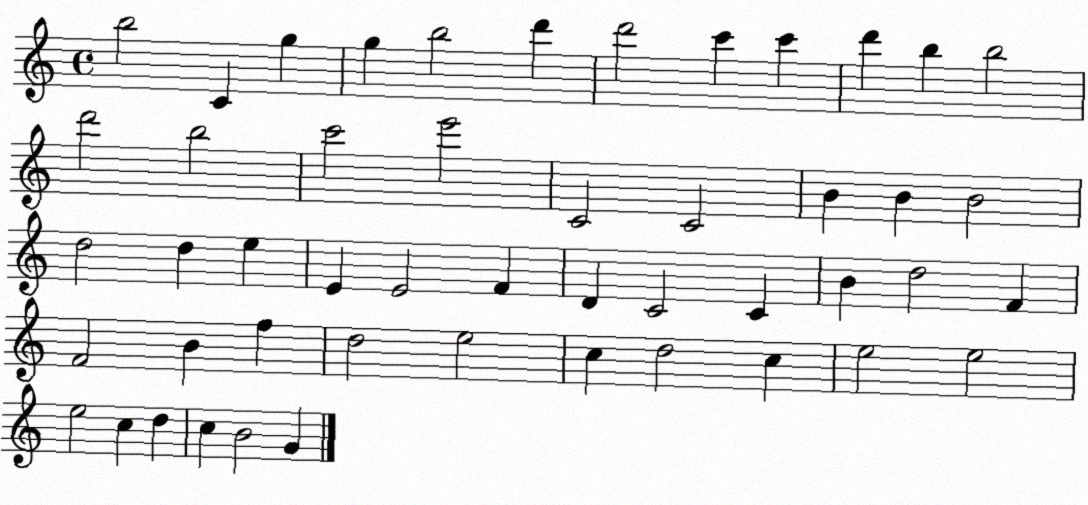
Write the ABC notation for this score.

X:1
T:
M:C
L:1/8
K:C
b4 C2 g2 | g2 b4 d'2 | d'4 c'2 c'2 | d'2 b2 b4 |
d'4 b4 | c'4 e'4 | C4 C4 | B2 B2 B4 |
d4 d2 e2 | E2 E4 F2 | D2 C4 C2 | B2 d4 F2 |
F4 B2 f2 | d4 e4 | c2 d4 c2 | e4 e4 |
e4 c2 d2 | c2 B4 G2 |]